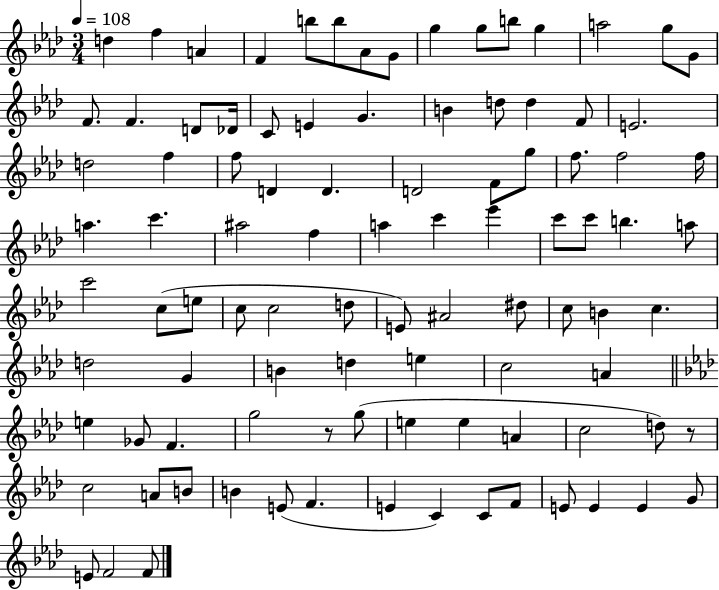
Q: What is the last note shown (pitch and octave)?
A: F4